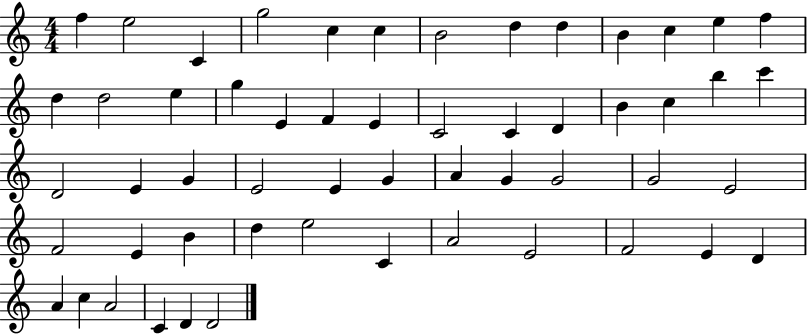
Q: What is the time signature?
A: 4/4